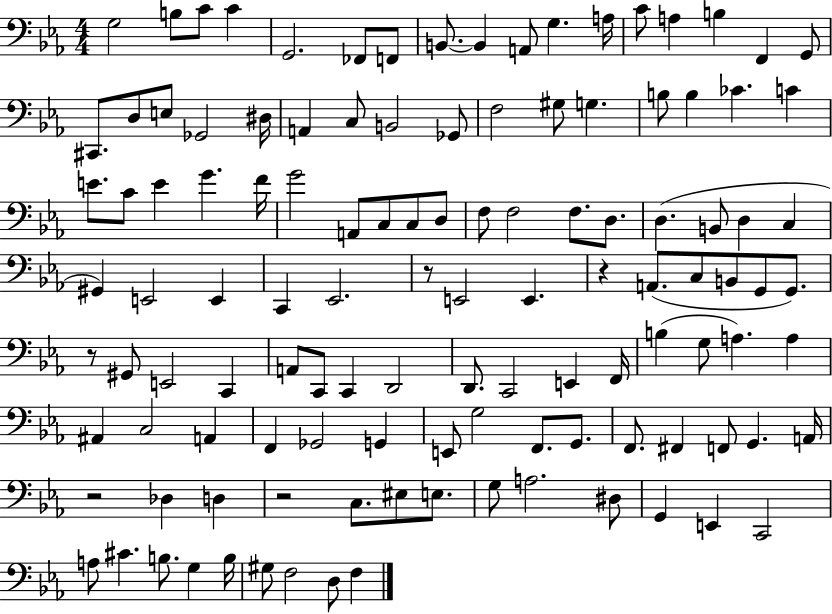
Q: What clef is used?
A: bass